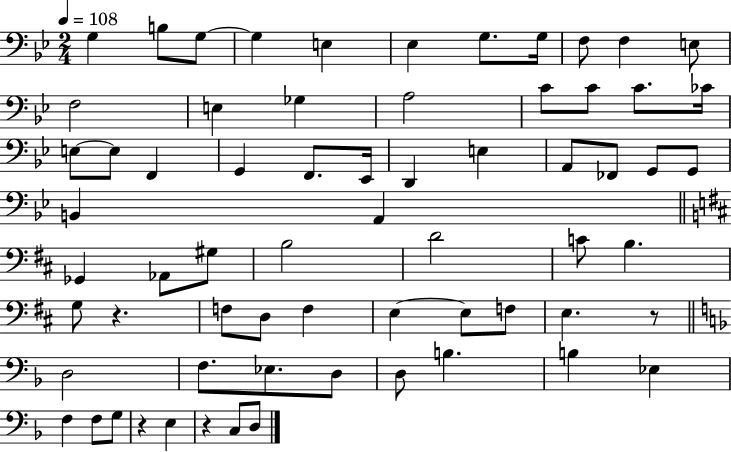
X:1
T:
M:2/4
L:1/8
Q:1/4=108
K:Bb clef=bass
G,2 =B, G,- | G,2 =E,2 | E,2 G,3/2 G,/2 | F, F,2 =E, |
F,4 | =E,2 _G,2 | A,4 | C C C3/2 _C/2 |
=E,- =E, F,,2 | G,,2 F,,3/2 E,,/2 | D,,2 =E,2 | A,, _F,, G,, G,, |
=B,,2 A,,2 ||
K:D clef=bass
_G,,2 _A,, ^G, | B,4 | D4 | =C B,3 |
G, z3 | =F, D, =F,2 | E,2- E, =F, | E,3 z ||
K:Dm clef=bass
D,4 | F,3/2 _E,3/2 D, | D, =B,3 | =B,2 _E,2 |
F,2 F, G, | z2 E,2 | z2 C, D, |]